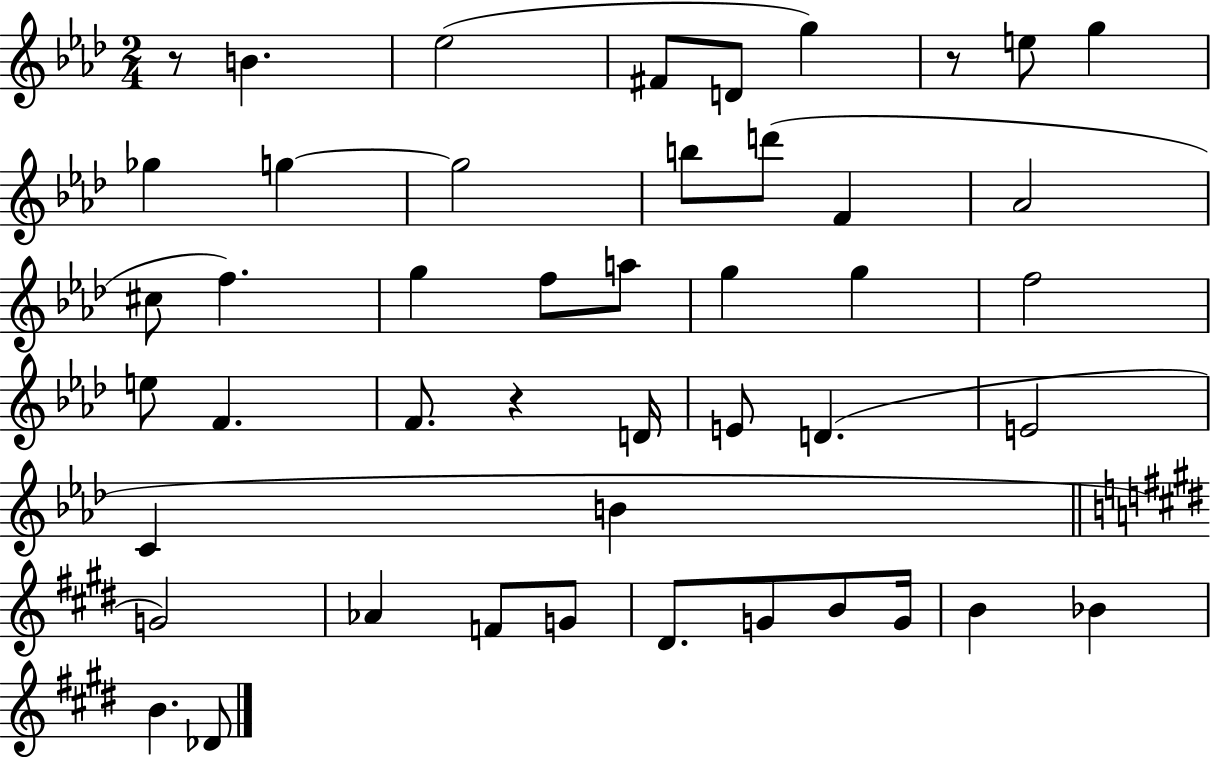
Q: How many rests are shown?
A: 3